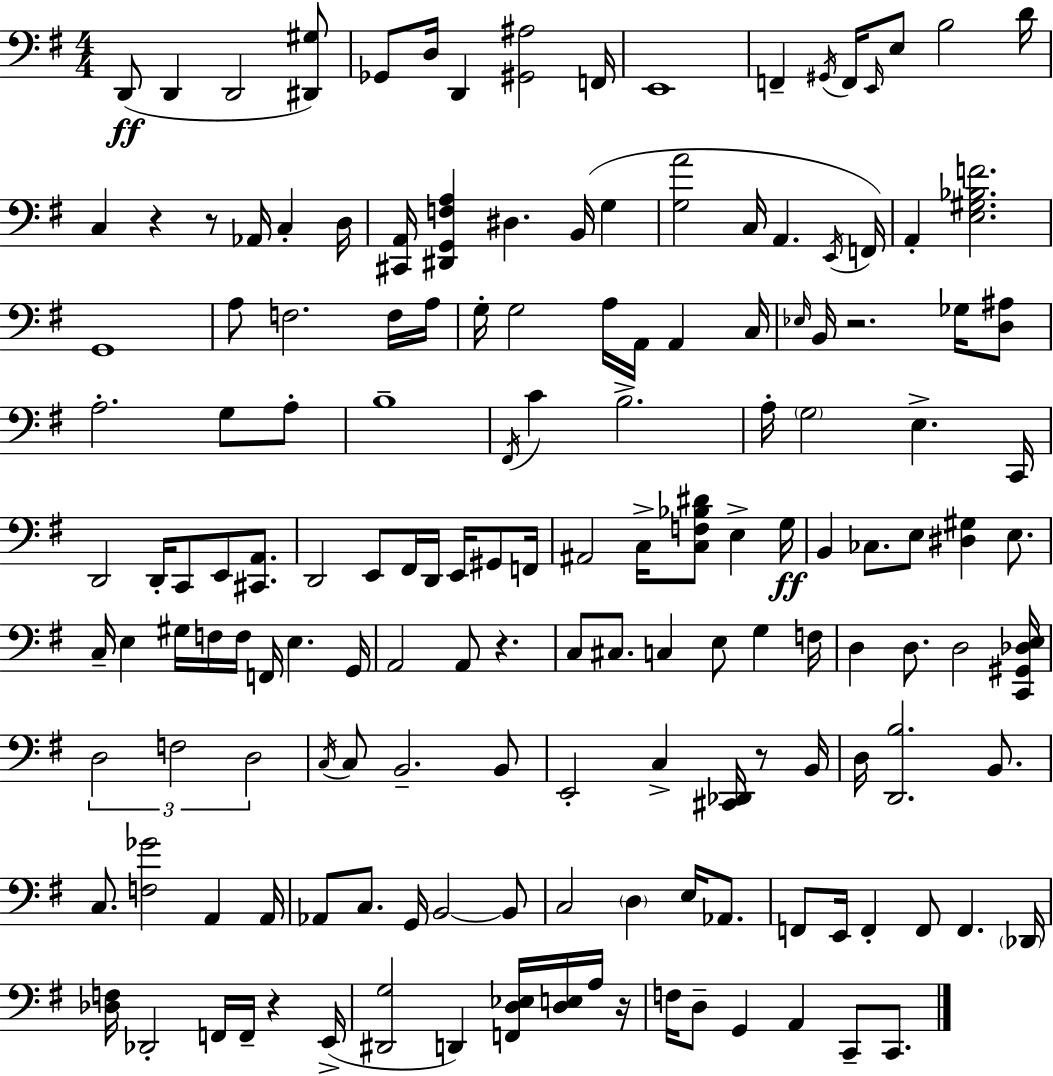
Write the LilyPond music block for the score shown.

{
  \clef bass
  \numericTimeSignature
  \time 4/4
  \key e \minor
  d,8(\ff d,4 d,2 <dis, gis>8) | ges,8 d16 d,4 <gis, ais>2 f,16 | e,1 | f,4-- \acciaccatura { gis,16 } f,16 \grace { e,16 } e8 b2 d'16 | \break c4 r4 r8 aes,16 c4-. d16 | <cis, a,>16 <dis, g, f a>4 dis4. b,16( g4 | <g a'>2 c16 a,4. \acciaccatura { e,16 }) f,16 | a,4-. <e gis bes f'>2. | \break g,1 | a8 f2. f16 a16 | g16-. g2 a16 a,16 a,4 c16 | \grace { ees16 } b,16 r2. ges16 <d ais>8 | \break a2.-. g8 a8-. | b1-- | \acciaccatura { fis,16 } c'4 b2.-> | a16-. \parenthesize g2 e4.-> c,16 | \break d,2 d,16-. c,8 e,8 <cis, a,>8. | d,2 e,8 fis,16 d,16 e,16 gis,8 f,16 | ais,2 c16-> <c f bes dis'>8 e4-> g16\ff | b,4 ces8. e8 <dis gis>4 e8. | \break c16-- e4 gis16 f16 f16 f,16 e4. g,16 | a,2 a,8 r4. | c8 cis8. c4 e8 g4 f16 | d4 d8. d2 <c, gis, des e>16 | \break \tuplet 3/2 { d2 f2 d2 } | \acciaccatura { c16 } c8 b,2.-- b,8 | e,2-. c4-> <cis, des,>16 r8 b,16 | d16 <d, b>2. b,8. | \break c8. <f ges'>2 a,4 a,16 | aes,8 c8. g,16 b,2~ b,8 | c2 \parenthesize d4 e16 aes,8. | f,8 e,16 f,4-. f,8 f,4. \parenthesize des,16 | \break <des f>16 des,2-. f,16 f,16-- r4 e,16->( | <dis, g>2 d,4) <f, d ees>16 <d e>16 a16 r16 | f16 d8-- g,4 a,4 c,8-- c,8. | \bar "|."
}